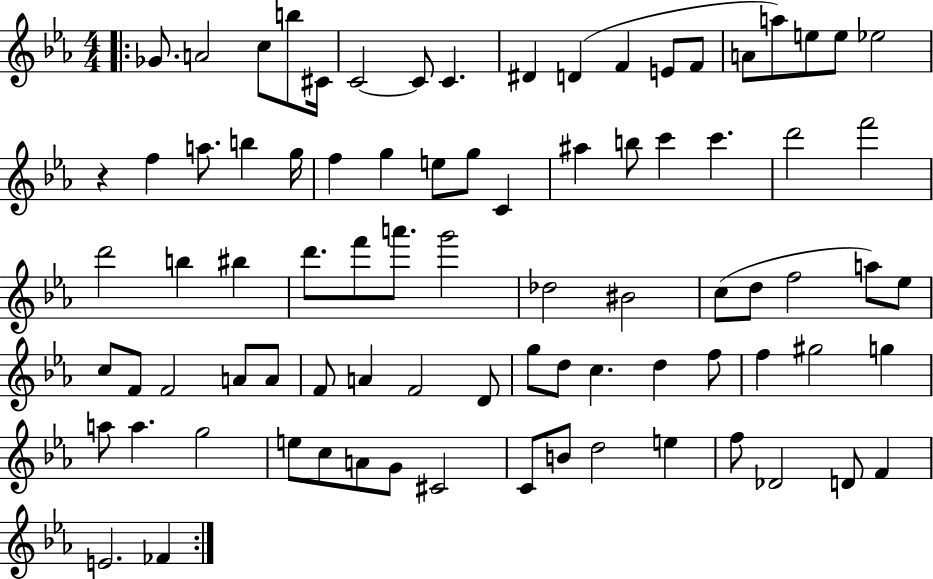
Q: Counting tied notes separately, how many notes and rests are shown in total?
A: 83